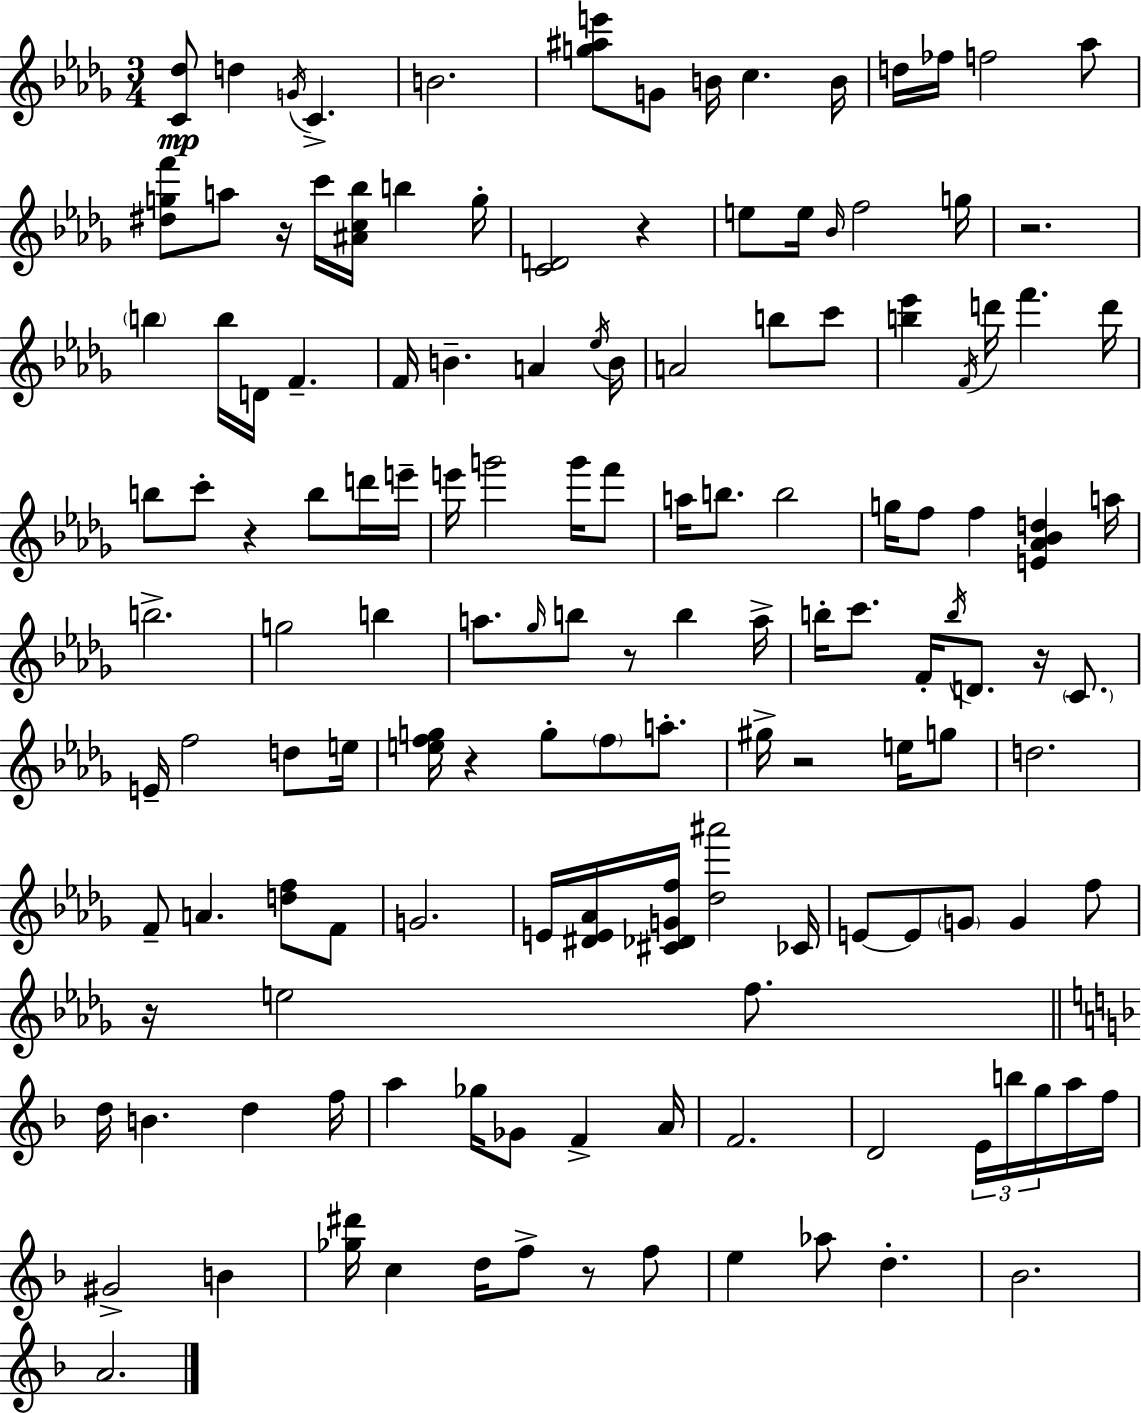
{
  \clef treble
  \numericTimeSignature
  \time 3/4
  \key bes \minor
  <c' des''>8\mp d''4 \acciaccatura { g'16 } c'4.-> | b'2. | <g'' ais'' e'''>8 g'8 b'16 c''4. b'16 | d''16 fes''16 f''2 aes''8 | \break <dis'' g'' f'''>8 a''8 r16 c'''16 <ais' c'' bes''>16 b''4 g''16-. | <c' d'>2 r4 | e''8 e''16 \grace { bes'16 } f''2 g''16 | r2. | \break \parenthesize b''4 b''16 d'16 f'4.-- | f'16 b'4.-- a'4 \acciaccatura { ees''16 } b'16 | a'2 b''8 c'''8 | <b'' ees'''>4 \acciaccatura { f'16 } d'''16 f'''4. d'''16 | \break b''8 c'''8-. r4 b''8 d'''16 e'''16-- | e'''16 g'''2 g'''16 f'''8 | a''16 b''8. b''2 | g''16 f''8 f''4 <e' aes' bes' d''>4 a''16 | \break b''2.-> | g''2 b''4 | a''8. \grace { ges''16 } b''8 r8 b''4 a''16-> | b''16-. c'''8. f'16-. \acciaccatura { b''16 } d'8. r16 \parenthesize c'8. | \break e'16-- f''2 d''8 e''16 | <e'' f'' g''>16 r4 g''8-. \parenthesize f''8 a''8.-. | gis''16-> r2 e''16 g''8 | d''2. | \break f'8-- a'4. <d'' f''>8 f'8 | g'2. | e'16 <dis' e' aes'>16 <cis' des' g' f''>16 <des'' ais'''>2 ces'16 | e'8~ e'8 \parenthesize g'8 g'4 f''8 | \break r16 e''2 f''8. | \bar "||" \break \key f \major d''16 b'4. d''4 f''16 | a''4 ges''16 ges'8 f'4-> a'16 | f'2. | d'2 \tuplet 3/2 { e'16 b''16 g''16 } a''16 f''16 | \break gis'2-> b'4 | <ges'' dis'''>16 c''4 d''16 f''8-> r8 f''8 | e''4 aes''8 d''4.-. | bes'2. | \break a'2. | \bar "|."
}